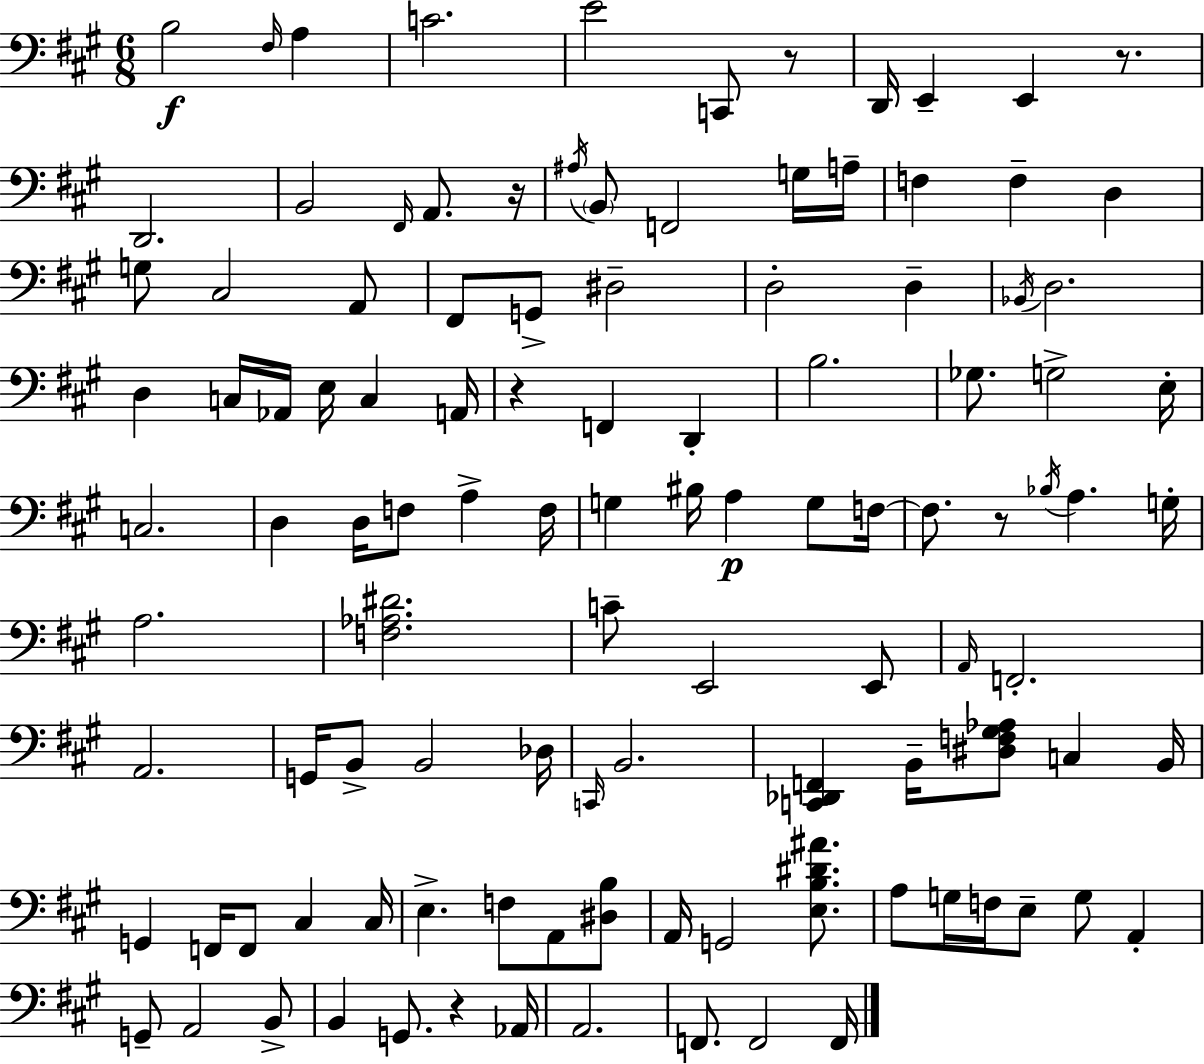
B3/h {F#3/s} A3/q C4/h. E4/h C2/e R/e D2/s E2/q E2/q R/e. D2/h. B2/h {F#2/s} A2/e. R/s {A#3/s} B2/e F2/h G3/s A3/s F3/q F3/q D3/q G3/e C#3/h A2/e F#2/e G2/e D#3/h D3/h D3/q {Bb2/s} D3/h. D3/q C3/s Ab2/s E3/s C3/q A2/s R/q F2/q D2/q B3/h. Gb3/e. G3/h E3/s C3/h. D3/q D3/s F3/e A3/q F3/s G3/q B#3/s A3/q G3/e F3/s F3/e. R/e {Bb3/s} A3/q. G3/s A3/h. [F3,Ab3,D#4]/h. C4/e E2/h E2/e {A2/s} F2/h. A2/h. G2/s B2/e B2/h Db3/s {C2/s} B2/h. [C2,Db2,F2]/q B2/s [D#3,F3,G#3,Ab3]/e C3/q B2/s G2/q F2/s F2/e C#3/q C#3/s E3/q. F3/e A2/e [D#3,B3]/e A2/s G2/h [E3,B3,D#4,A#4]/e. A3/e G3/s F3/s E3/e G3/e A2/q G2/e A2/h B2/e B2/q G2/e. R/q Ab2/s A2/h. F2/e. F2/h F2/s